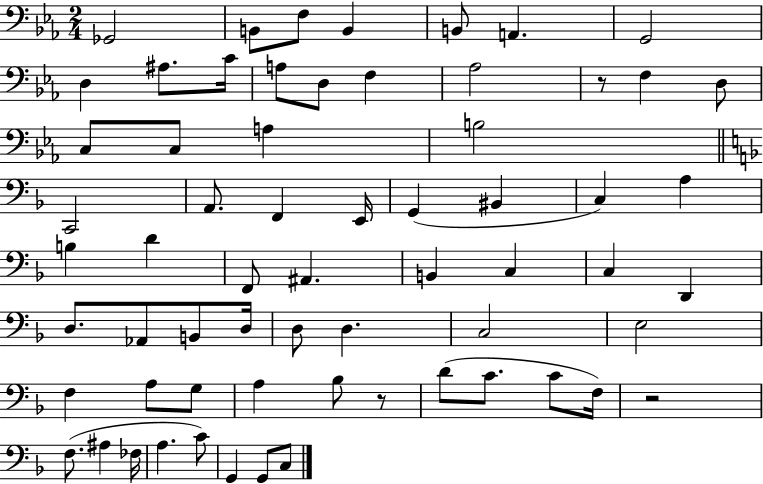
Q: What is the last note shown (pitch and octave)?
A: C3